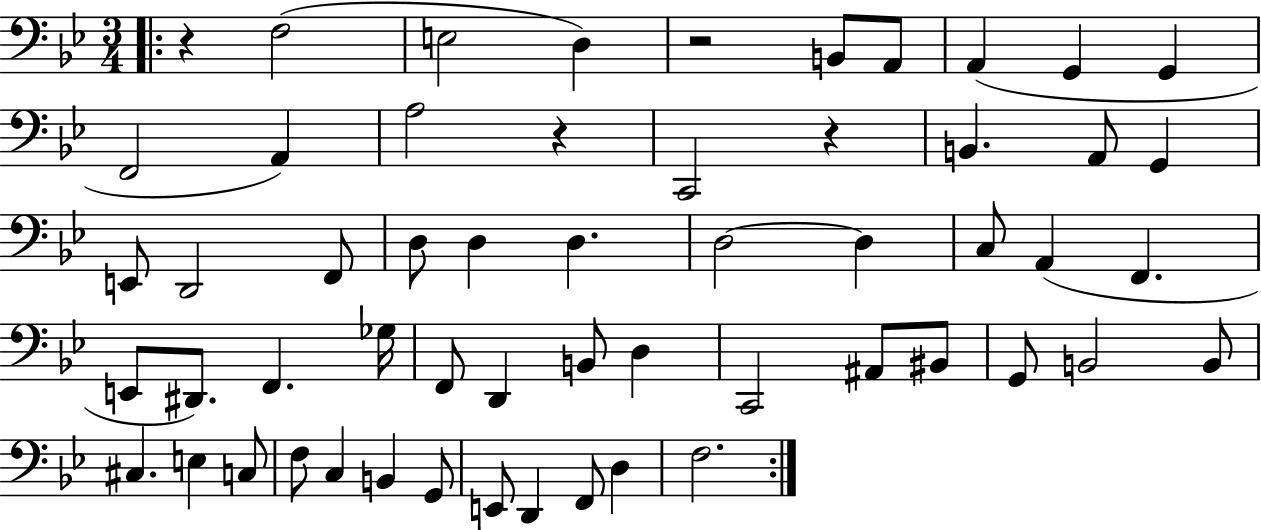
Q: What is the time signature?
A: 3/4